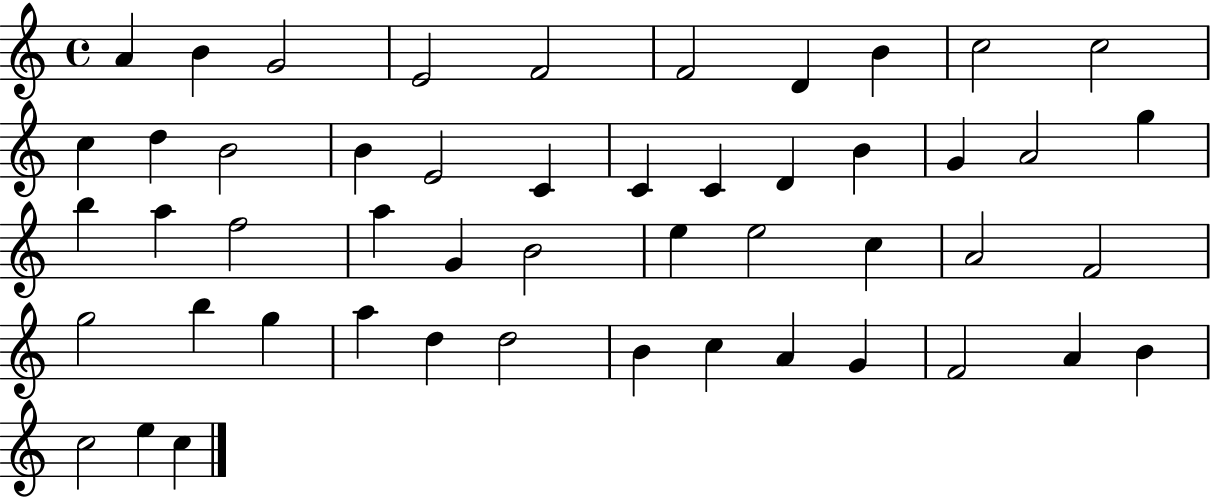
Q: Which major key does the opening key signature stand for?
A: C major